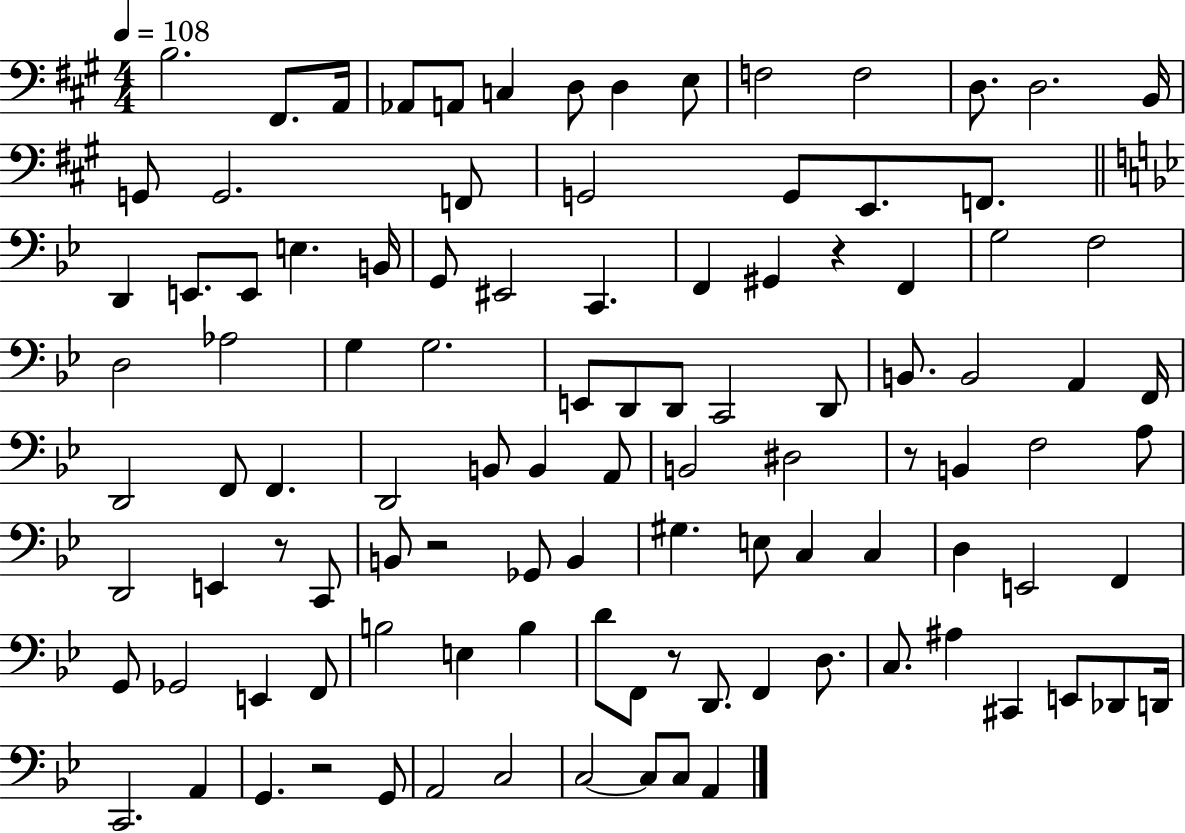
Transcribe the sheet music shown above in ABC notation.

X:1
T:
M:4/4
L:1/8
Q:1/4=108
K:A clef=bass
B,6 F,,3/2 A,,/2 | _A,, =A,, =C,2 D, D,2 E, | =F,4 =F,4 | D,3/2 D,6 B,,/2 |
=G,, =G,,6 =F,, | =G,,4 =G,, E,,3/2 =F,,3/2 ||
K:Gm clef=bass
D,,2 =E,,3/2 =E,, =E,3 =B,,/2 | G,, ^E,,4 C,,3 | F,,2 ^G,,2 z2 F,,2 | G,4 F,4 |
D,4 _A,4 | G,2 G,6 | =E,, D,, D,, C,,4 D,, | =B,,3/2 =B,,4 A,,2 F,,/2 |
D,,4 F,, F,,3 | D,,4 =B,, =B,,2 A,, | =B,,4 ^D,4 | z =B,,2 F,4 A, |
D,,4 =E,,2 z C,, | =B,, z4 _G,, =B,,2 | ^G,3 =E, C,2 C,2 | D,2 =E,,4 F,,2 |
G,, _G,,4 =E,,2 F,, | =B,4 =E,2 =B,2 | D F,, z D,,3/2 F,,2 D,3/2 | C,3/2 ^A,2 ^C,,2 =E,, _D,, =D,,/2 |
C,,6 A,,2 | G,,3 z4 G,, | A,,4 C,4 | C,4- C, C, A,,2 |]